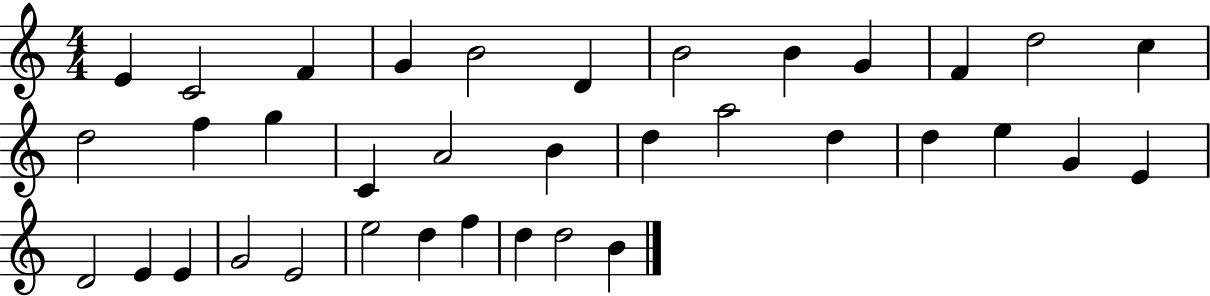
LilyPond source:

{
  \clef treble
  \numericTimeSignature
  \time 4/4
  \key c \major
  e'4 c'2 f'4 | g'4 b'2 d'4 | b'2 b'4 g'4 | f'4 d''2 c''4 | \break d''2 f''4 g''4 | c'4 a'2 b'4 | d''4 a''2 d''4 | d''4 e''4 g'4 e'4 | \break d'2 e'4 e'4 | g'2 e'2 | e''2 d''4 f''4 | d''4 d''2 b'4 | \break \bar "|."
}